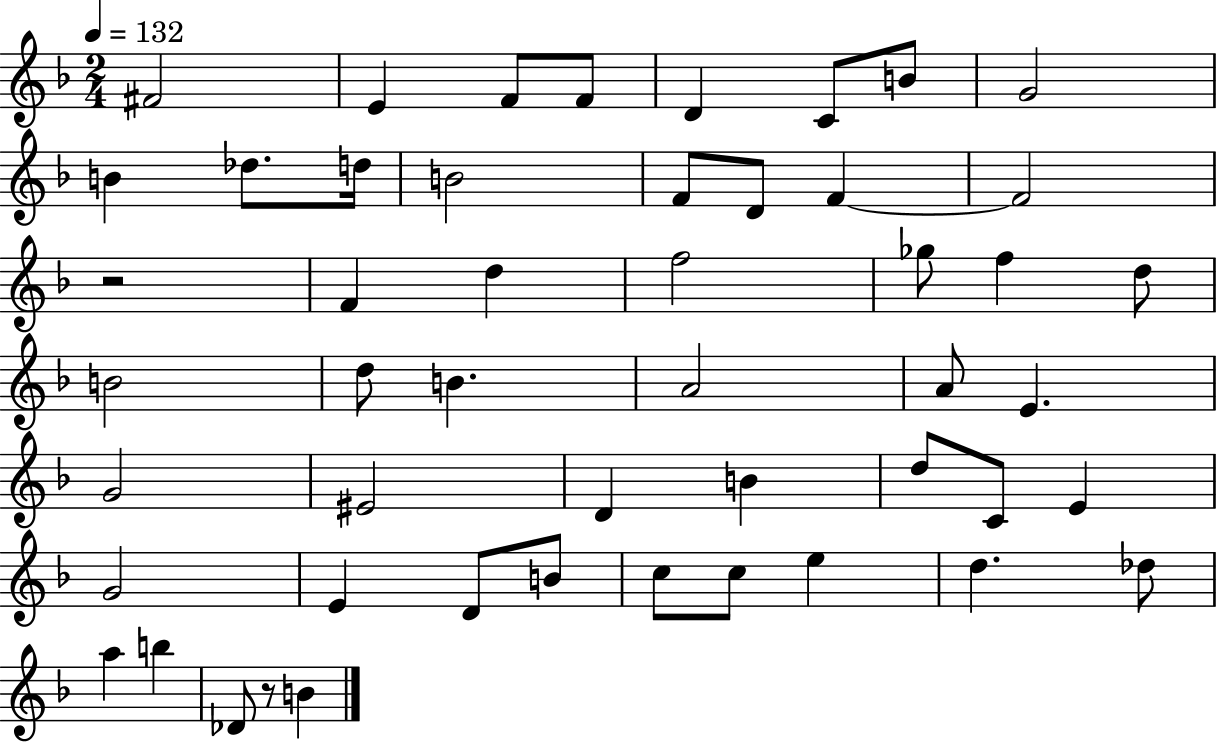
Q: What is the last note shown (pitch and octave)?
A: B4